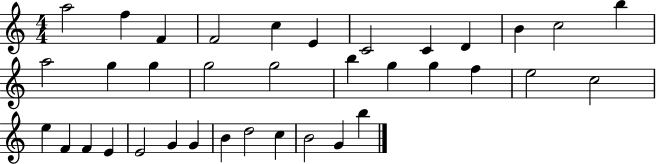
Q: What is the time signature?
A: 4/4